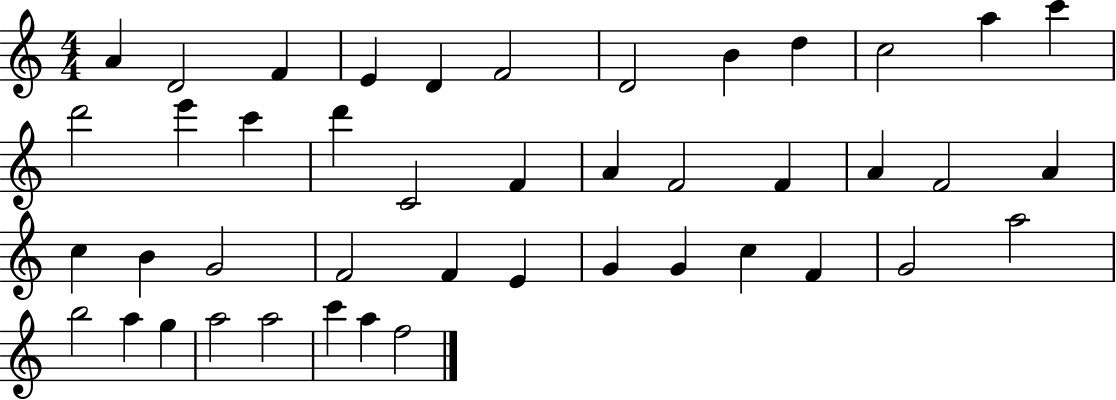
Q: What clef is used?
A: treble